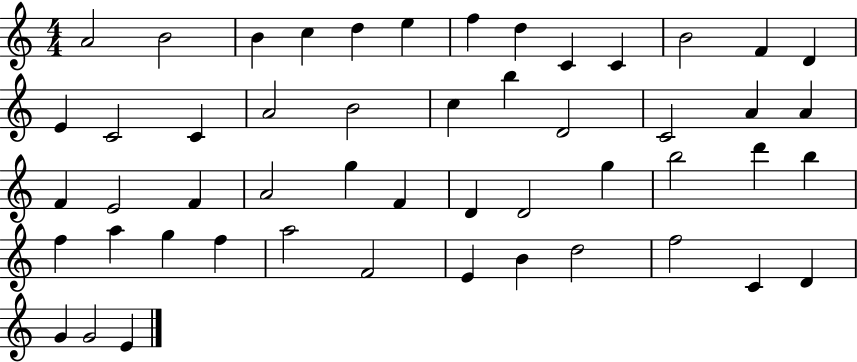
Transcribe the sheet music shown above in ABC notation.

X:1
T:
M:4/4
L:1/8
K:C
A4 B4 | B2 c2 d2 e2 | f2 d2 C2 C2 | B4 F2 D2 |
E2 C4 C2 | A4 B4 | c2 b2 D4 | C4 A2 A2 |
F2 E4 F2 | A4 g2 F2 | D2 D4 g2 | b4 d'2 b2 |
f2 a2 g2 f2 | a4 F4 | E2 B2 d4 | f4 C2 D2 |
G2 G4 E2 |]